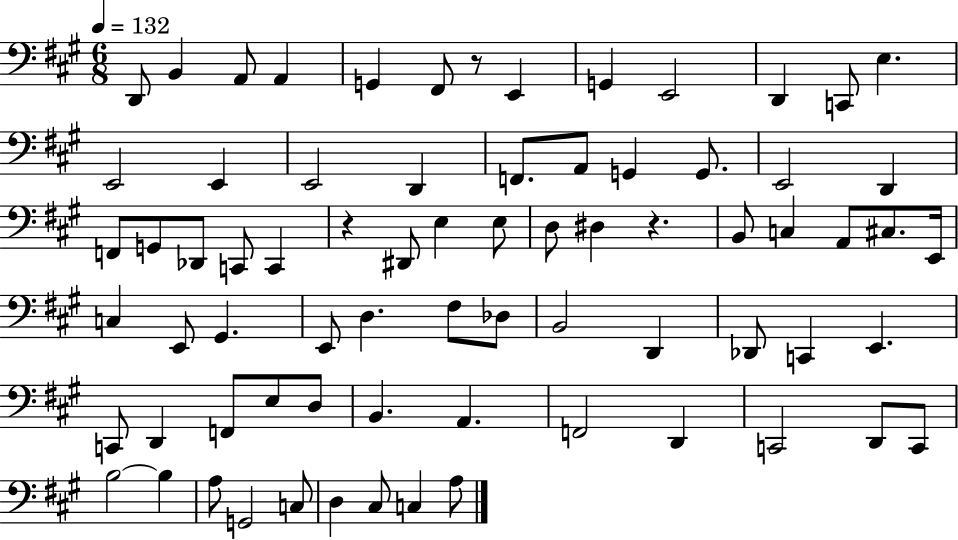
{
  \clef bass
  \numericTimeSignature
  \time 6/8
  \key a \major
  \tempo 4 = 132
  d,8 b,4 a,8 a,4 | g,4 fis,8 r8 e,4 | g,4 e,2 | d,4 c,8 e4. | \break e,2 e,4 | e,2 d,4 | f,8. a,8 g,4 g,8. | e,2 d,4 | \break f,8 g,8 des,8 c,8 c,4 | r4 dis,8 e4 e8 | d8 dis4 r4. | b,8 c4 a,8 cis8. e,16 | \break c4 e,8 gis,4. | e,8 d4. fis8 des8 | b,2 d,4 | des,8 c,4 e,4. | \break c,8 d,4 f,8 e8 d8 | b,4. a,4. | f,2 d,4 | c,2 d,8 c,8 | \break b2~ b4 | a8 g,2 c8 | d4 cis8 c4 a8 | \bar "|."
}